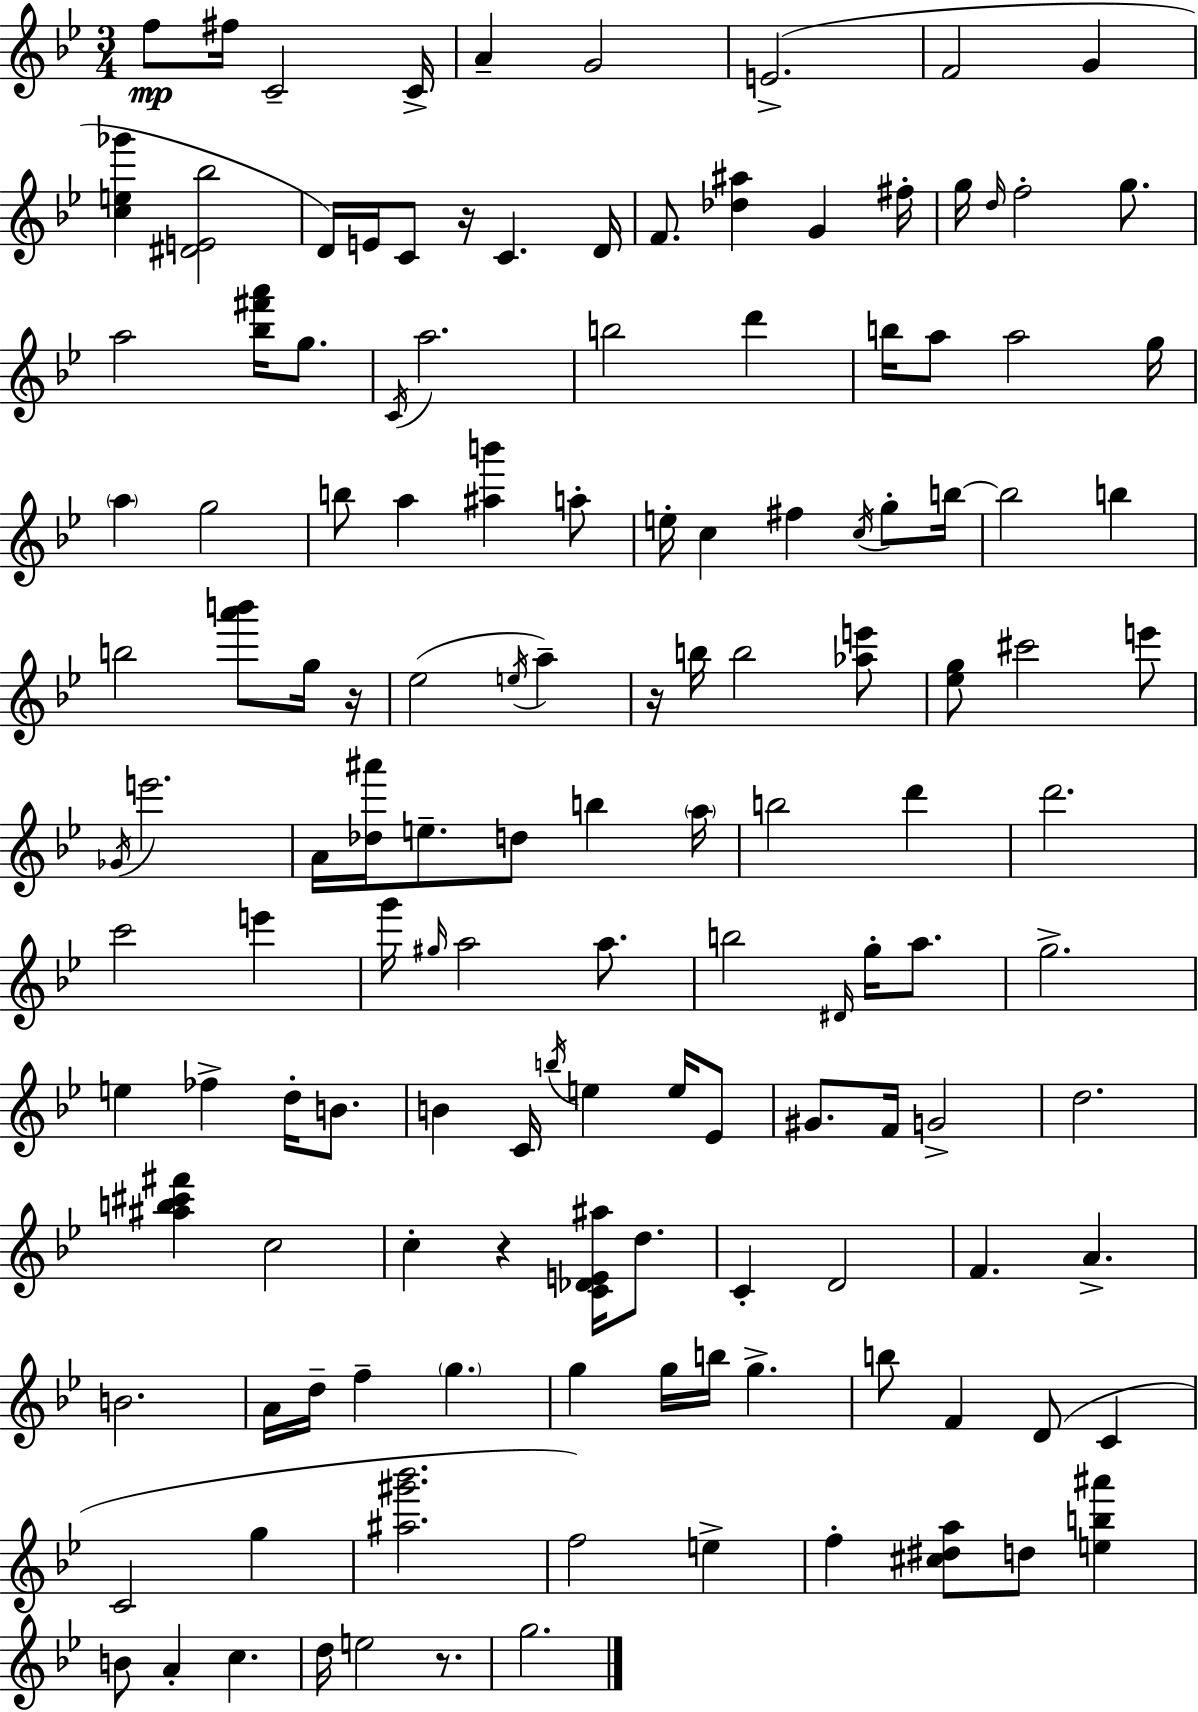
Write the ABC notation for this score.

X:1
T:
M:3/4
L:1/8
K:Gm
!mp!f ^f/2 !tenuto!C4 !accent!C/2 | !tenuto!A2 G4 | (!accent!=E6 | F4 G2 |
[c=e_g']2 [^D=Eb]4 | D/2) =E/2 C z/2 C3 D/2 | F3/2 [_d^a]2 G2 .^f/2 | g/2 {d/2} .f4 g3/2 |
a4 [b^f'a']/2 g3/2 | {/C/2} a6 | =b4 d'2 | =b/2 a a4 g/2 |
a2 g4 | =b a2 [^a=b']2 .=a | .=e/2 c2 ^f2 {/c/2} .g =b/2- | =b4 =b2 |
=b4 [a'=b'] g/2 z/2 | (e4 {/=e/2} !tenuto!a2) | z/2 =b/2 =b4 [_a=e'] | [eg] ^c'4 =e' |
{/_G/2} =e'6 | A/2 [_d^a']/2 !tenuto!=e3/2 =d =b2 =a/2 | =b4 d'2 | d'6 |
c'4 =e'2 | g'/2 {^g/2} a4 a3/2 | =b4 {^D/2} .g/2 a3/2 | !accent!g6 |
=e2 !accent!_f2 .d/2 =B3/2 | =B2 C/2 {/=b/2} =e2 =e/2 _E | ^G3/2 F/2 !accent!=G4 | d6 |
[^a=b^c'^f']2 =c4 | .c2 z2 [C_D=E^a]/2 =d3/2 | .C2 D4 | F3 !accent!A3 |
=B6 | A/2 !tenuto!d/2 !tenuto!f2 g3 | g2 g/2 =b/2 !accent!g3 | =b F2 (D C2 |
C4 g2 | [^a^g'b']6 | f4) !accent!=e2 | .f2 [^c^da] =d [=e=b^a']2 |
=B .A2 c3 | d/2 =e4 z3/2 | g6 |]